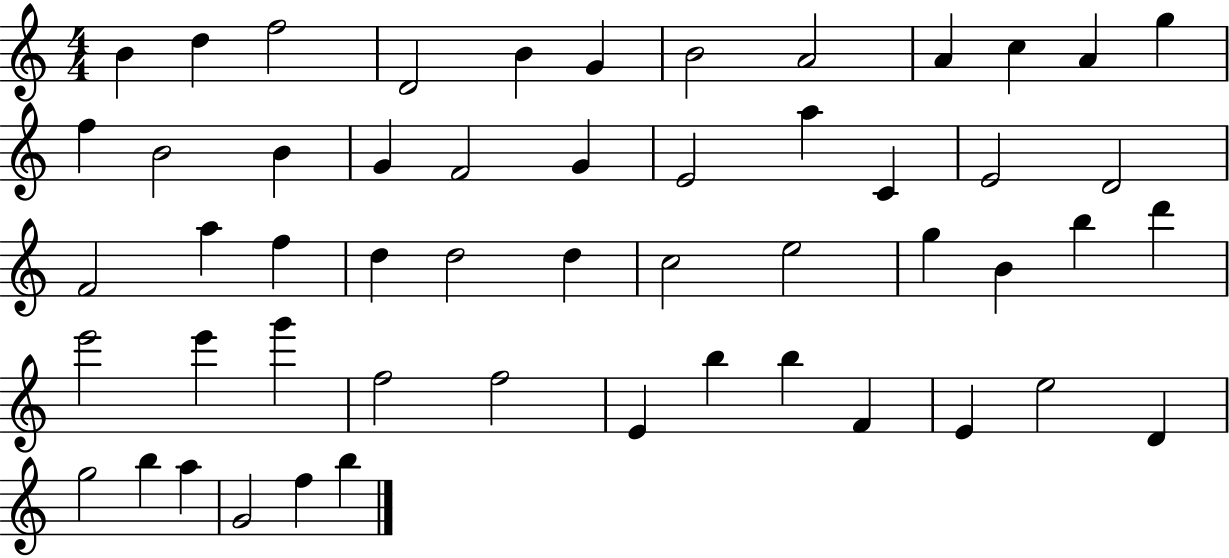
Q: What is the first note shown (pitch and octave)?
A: B4